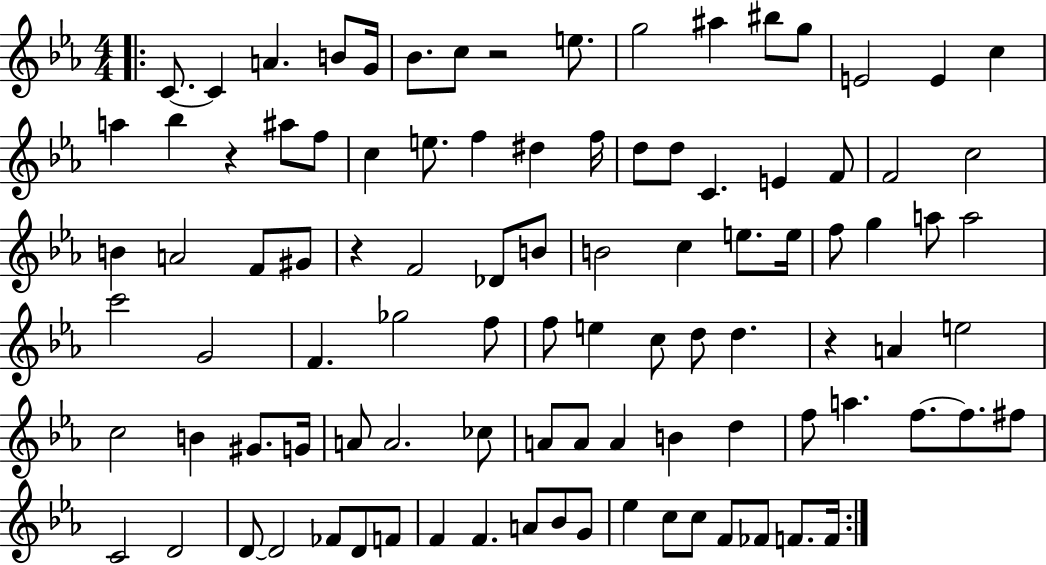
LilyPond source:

{
  \clef treble
  \numericTimeSignature
  \time 4/4
  \key ees \major
  \repeat volta 2 { \bar ".|:" c'8.~ c'4 a'4. b'8 g'16 | bes'8. c''8 r2 e''8. | g''2 ais''4 bis''8 g''8 | e'2 e'4 c''4 | \break a''4 bes''4 r4 ais''8 f''8 | c''4 e''8. f''4 dis''4 f''16 | d''8 d''8 c'4. e'4 f'8 | f'2 c''2 | \break b'4 a'2 f'8 gis'8 | r4 f'2 des'8 b'8 | b'2 c''4 e''8. e''16 | f''8 g''4 a''8 a''2 | \break c'''2 g'2 | f'4. ges''2 f''8 | f''8 e''4 c''8 d''8 d''4. | r4 a'4 e''2 | \break c''2 b'4 gis'8. g'16 | a'8 a'2. ces''8 | a'8 a'8 a'4 b'4 d''4 | f''8 a''4. f''8.~ f''8. fis''8 | \break c'2 d'2 | d'8~ d'2 fes'8 d'8 f'8 | f'4 f'4. a'8 bes'8 g'8 | ees''4 c''8 c''8 f'8 fes'8 f'8. f'16 | \break }
}